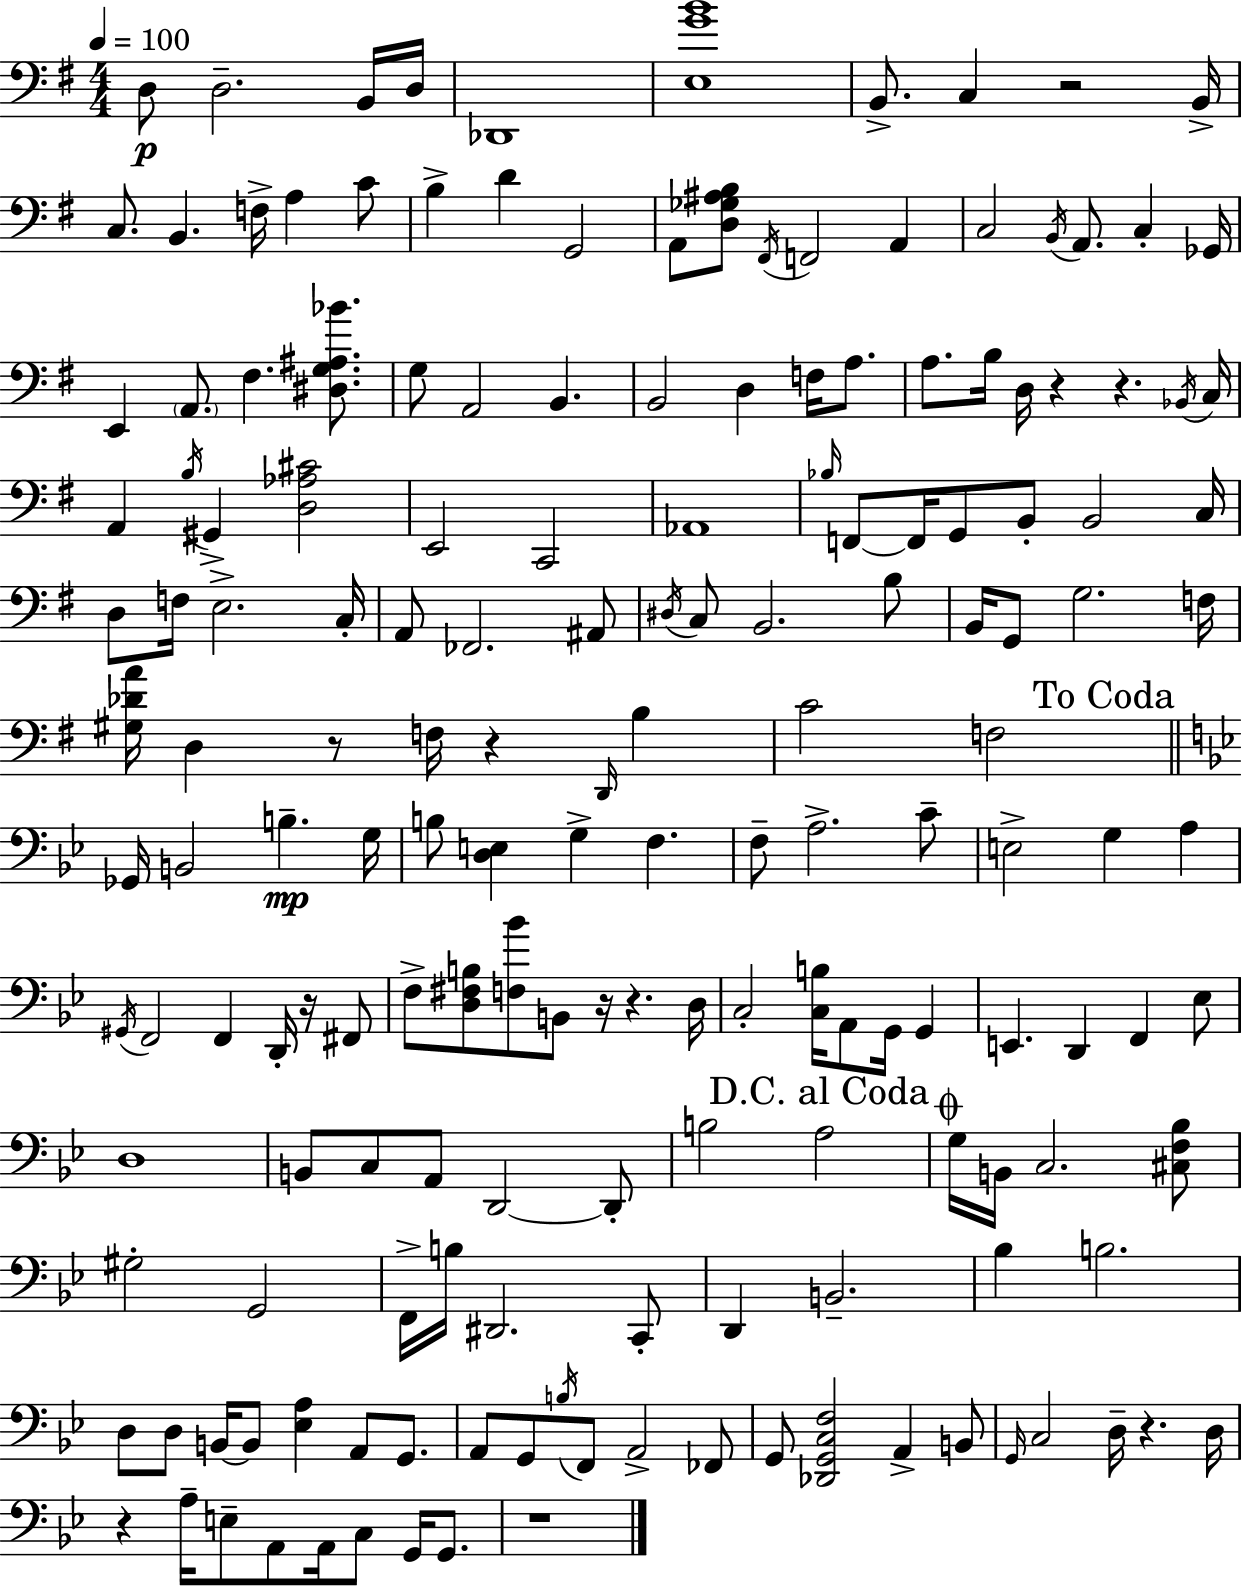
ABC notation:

X:1
T:
M:4/4
L:1/8
Q:1/4=100
K:G clef=bass
!p!D, !tenuto!D,6 B,,/2 D,/2 | _D,,8 | [E,GB]8 | !accent!B,,3/2 C,2 z4 !accent!B,,/2 |
C,3/2 B,,3 !accent!=F,/2 A,2 C | !accent!B,2 D2 G,,4 | A,, [D,_G,^A,B,] {/F,,/2} =F,,4 =A,,2 | C,4 {/B,,/2} A,,3/2 .C,2 _G,,/2 |
E,,2 A,,3/2 F,3 [^D,G,^A,_B]3/2 | G, A,,4 B,,3 | B,,4 D,2 =F,/2 A,3/2 | A,3/2 B,/2 D,/2 z2 z3 {/_B,,/2} C,/2 |
A,,2 {/B,/2} !accent!^G,,2 [D,_A,^C]4 | E,,4 C,,4 | _A,,8 | {_B,/2} =F,,- =F,,/2 G,, .=B,, =B,,4 C,/2 |
D, =F,/2 !accent!E,6 .C,/2 | A,, _F,,6 ^A,, | {/^D,/2} C, B,,6 B, | B,,/2 G,, G,6 =F,/2 |
[^G,_DA]/2 =D,2 z =F,/2 z2 {=D,,/2} B,2 | C4 =F,4 "^To Coda"||
K:Bb clef=bass
_G,,/2 =B,,4 !mp!!tenuto!=B,3 =G,/2 | =B, [D,=E,]2 !accent!G,2 F,3 | !tenuto!F, !accent!A,6 !tenuto!C | !accent!=E,4 G,2 A,2 |
{/^G,,/2} F,,4 F,,2 .D,,/2 z/2 ^F,, | !accent!F, [D,^F,=B,] [=F,_B] =B,, z/2 z3 D,/2 | .C,4 [C,=B,]/2 A,, G,,/2 G,,2 | =E,,3 D,,2 F,,2 _E, |
D,8 | =B,, C, A,, D,,4- .D,, | =B,4 A,4 "^D.C. al Coda"| !coda!G,/2 =B,,/2 C,6 [^C,F,_B,] |
.^G,4 =G,,4 | !accent!F,,/2 =B,/2 ^D,,6 .C,, | D,,2 !tenuto!=B,,6 | B,2 =B,6 |
D, D, =B,,/2- =B,, [E,A,]2 A,, G,,3/2 | A,, G,, {/=B,/2} F,, !accent!A,,4 _F,, | G,, [_D,,G,,C,F,]4 !accent!A,,2 =B,, | {G,,/2} C,4 !tenuto!D,/2 z3 D,/2 |
z2 !tenuto!A,/2 !tenuto!=E, A,, A,,/2 C, G,,/2 G,,3/2 | z8 |]